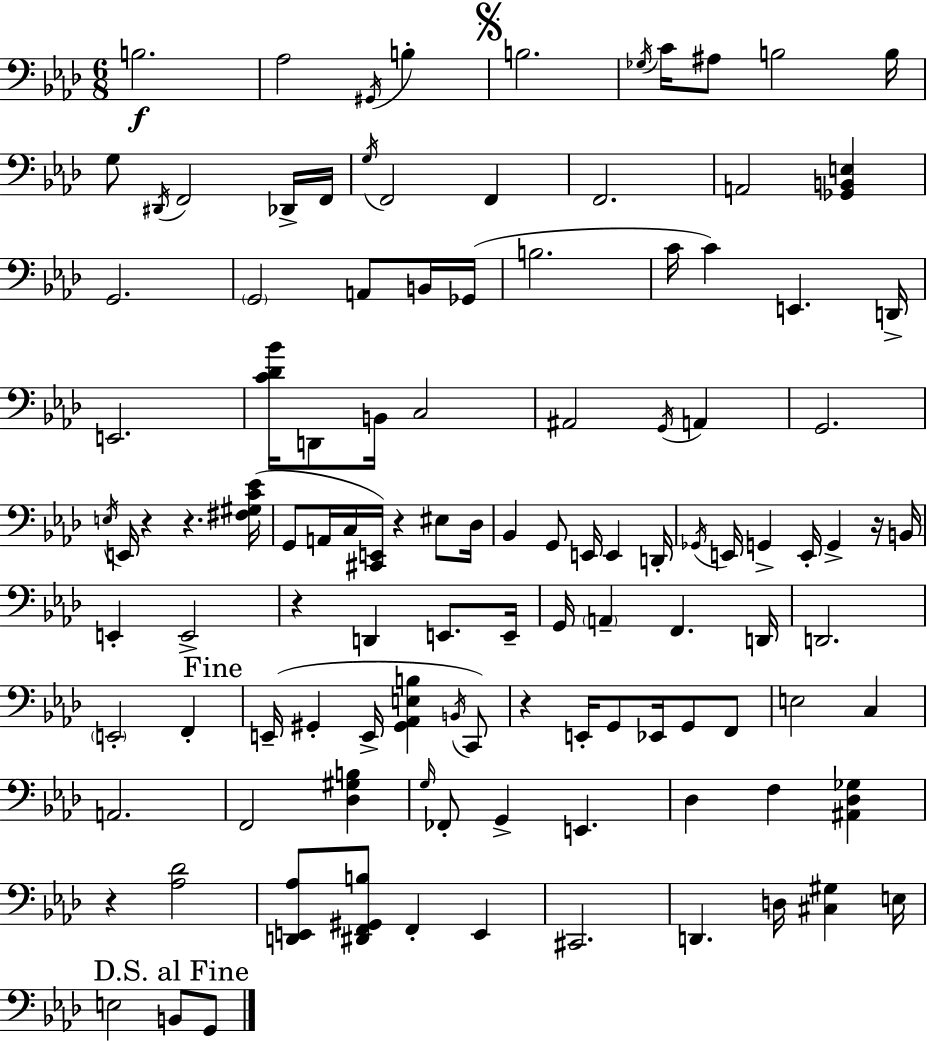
{
  \clef bass
  \numericTimeSignature
  \time 6/8
  \key f \minor
  b2.\f | aes2 \acciaccatura { gis,16 } b4-. | \mark \markup { \musicglyph "scripts.segno" } b2. | \acciaccatura { ges16 } c'16 ais8 b2 b16 | \break g8 \acciaccatura { dis,16 } f,2 des,16-> f,16 | \acciaccatura { g16 } f,2 f,4 | f,2. | a,2 <ges, b, e>4 | \break g,2. | \parenthesize g,2 a,8 b,16 ges,16( | b2. | c'16 c'4) e,4. d,16-> | \break e,2. | <c' des' bes'>16 d,8 b,16 c2 | ais,2 \acciaccatura { g,16 } a,4 | g,2. | \break \acciaccatura { e16 } e,16 r4 r4. <fis gis c' ees'>16( | g,8 a,16 c16 <cis, e,>16) r4 eis8 des16 | bes,4 g,8 e,16 e,4 d,16-. | \acciaccatura { ges,16 } e,16 g,4-> e,16-. g,4-> r16 b,16 | \break e,4-. e,2-> | r4 d,4 e,8. e,16-- | g,16 \parenthesize a,4-- f,4. d,16 | d,2. | \break \parenthesize e,2-. f,4-. | \once \override Score.RehearsalMark.break-visibility = #begin-of-line-invisible \once \override Score.RehearsalMark.self-alignment-X = #RIGHT \mark "Fine" e,16--( gis,4-. e,16-> <gis, aes, e b>4 \acciaccatura { b,16 } c,8) | r4 e,16-. g,8 ees,16 g,8 f,8 | e2 c4 | \break a,2. | f,2 <des gis b>4 | \grace { g16 } fes,8-. g,4-> e,4. | des4 f4 <ais, des ges>4 | \break r4 <aes des'>2 | <d, e, aes>8 <dis, f, gis, b>8 f,4-. e,4 | cis,2. | d,4. d16 <cis gis>4 e16 | \break e2 b,8 g,8 | \once \override Score.RehearsalMark.break-visibility = #begin-of-line-invisible \once \override Score.RehearsalMark.self-alignment-X = #RIGHT \mark "D.S. al Fine" \bar "|."
}